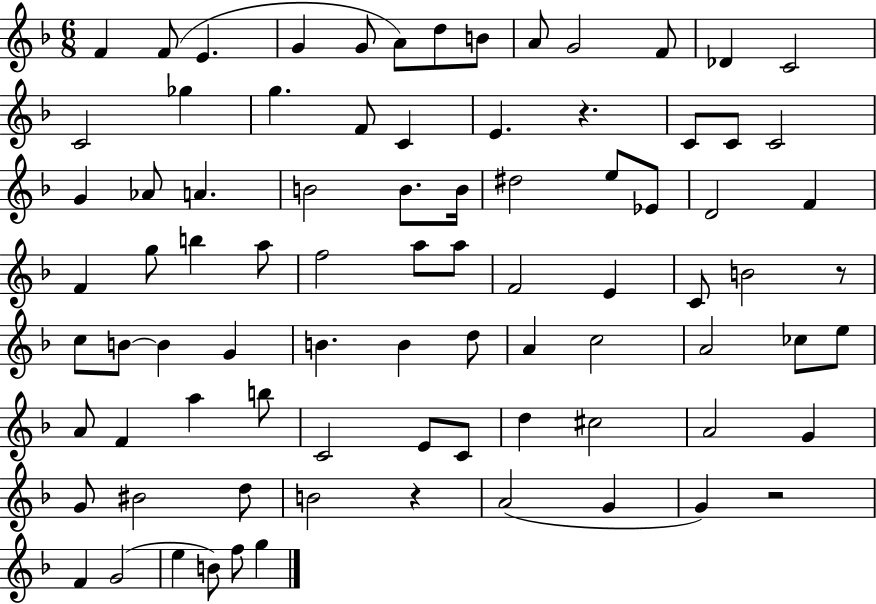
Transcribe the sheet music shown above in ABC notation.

X:1
T:
M:6/8
L:1/8
K:F
F2 (F E3 | G2 G A) d =B | A G4 F | _D2 C4 |
C4 _g2 | g3 F C2 | E3 z3 | C C C4 |
G2 _A =A3 | =B4 =B3/2 =B/2 | ^d4 e _E | D4 F2 |
F2 g =b2 a | f4 a a | F4 E2 | C =B4 z |
c =B- =B2 G2 | =B3 =B2 d | A2 c4 | A4 _c e |
A F2 a2 =b | C4 E C | d2 ^c4 | A4 G2 |
G ^B4 d | =B4 z2 | (A4 G2 | G2) z4 |
F2 (G4 | e2 =B) f g2 |]